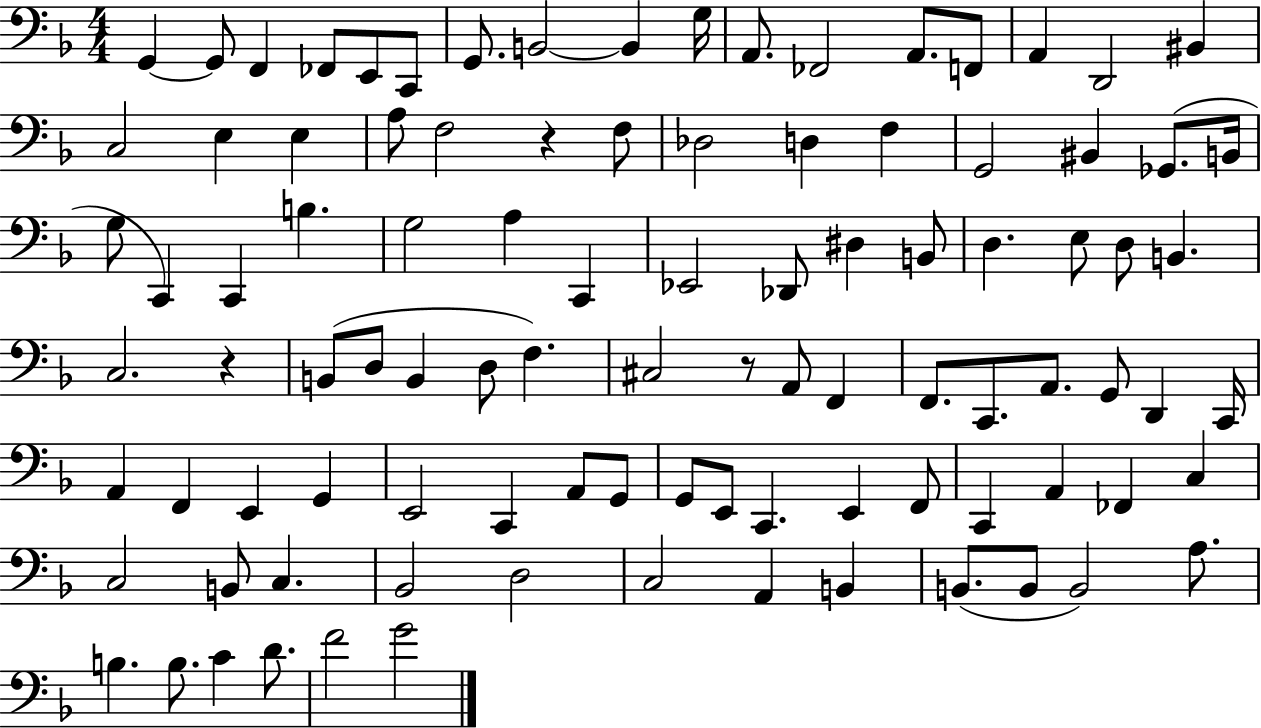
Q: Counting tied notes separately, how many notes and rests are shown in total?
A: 98